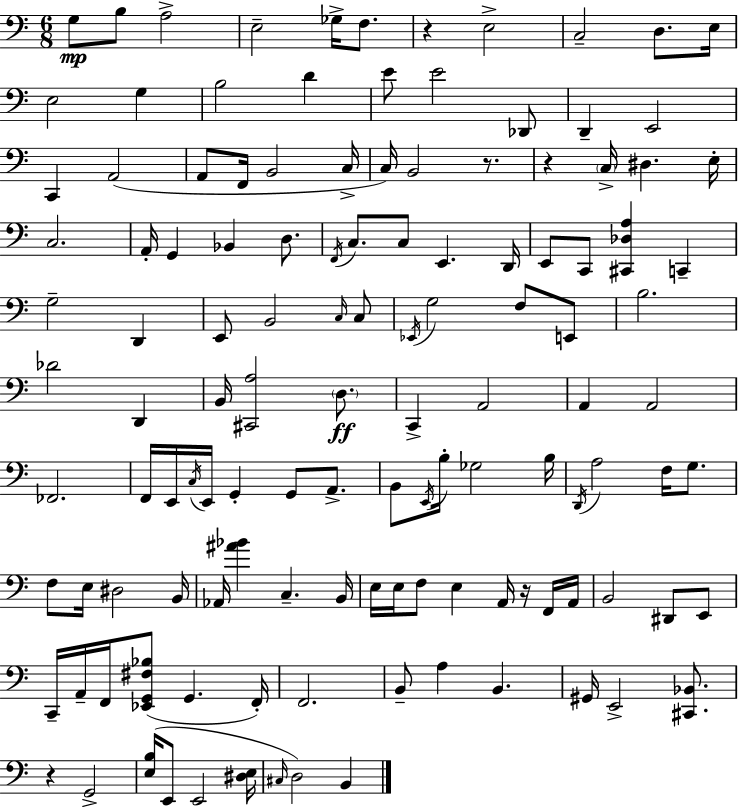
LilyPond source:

{
  \clef bass
  \numericTimeSignature
  \time 6/8
  \key a \minor
  g8\mp b8 a2-> | e2-- ges16-> f8. | r4 e2-> | c2-- d8. e16 | \break e2 g4 | b2 d'4 | e'8 e'2 des,8 | d,4-- e,2 | \break c,4 a,2( | a,8 f,16 b,2 c16-> | c16) b,2 r8. | r4 \parenthesize c16-> dis4. e16-. | \break c2. | a,16-. g,4 bes,4 d8. | \acciaccatura { f,16 } c8. c8 e,4. d,16 | e,8 c,8 <cis, des a>4 c,4-- | \break g2-- d,4 | e,8 b,2 \grace { c16 } c8 | \acciaccatura { ees,16 } g2 f8 e,8 | b2. | \break des'2 d,4 | b,16 <cis, a>2 \parenthesize d8.\ff | c,4-> a,2 | a,4 a,2 | \break fes,2. | f,16 e,16 \acciaccatura { c16 } e,16 g,4-. g,8 a,8.-> | b,8 \acciaccatura { e,16 } b16-. ges2 b16 | \acciaccatura { d,16 } a2 f16 g8. | \break f8 e16 dis2 b,16 | aes,16 <ais' bes'>4 c4.-- b,16 | e16 e16 f8 e4 a,16 r16 f,16 a,16 | b,2 dis,8 e,8 | \break c,16-- a,16-- f,16 <ees, g, fis bes>8( g,4. f,16-.) | f,2. | b,8-- a4 b,4. | gis,16 e,2-> <cis, bes,>8. | \break r4 g,2-> | <e b>16( e,8 e,2 <dis e>16 | \grace { cis16 }) d2 b,4 | \bar "|."
}